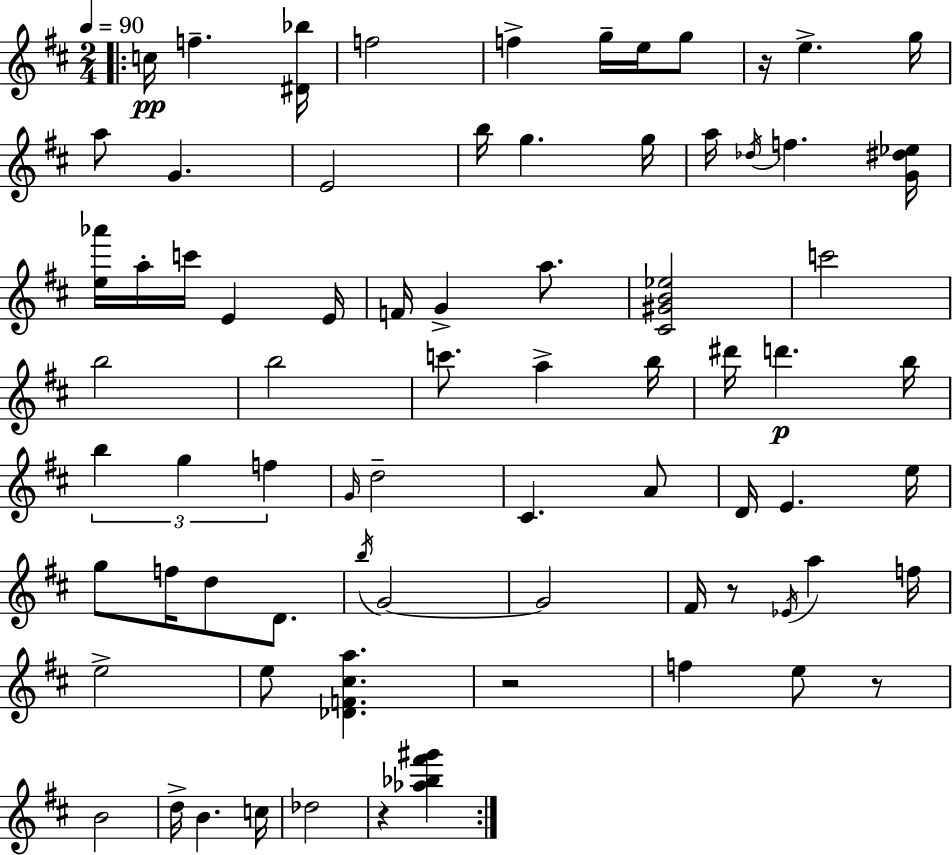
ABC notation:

X:1
T:
M:2/4
L:1/8
Q:1/4=90
K:D
|: !pp!=c/2 !tenuto!=f3 [^D_b]/2 | =f4 | !accent!=f2 !tenuto!g/2 e/2 g | z/2 !accent!e3 g/2 |
a G3 | E4 | b/2 g3 g/2 | a/2 {/_d/2} =f3 [G^d_e]/2 |
[e_a']/2 .=a/2 =c'/2 E2 E/2 | =F/2 !accent!G2 a3/2 | [C^GB_e]4 | =c'4 |
b4 | b4 | =c'3/2 !accent!a2 b/2 | ^d'/2 !p!=d'3 b/2 |
(3b2 g2 =f2 | {G/2} !tenuto!d4 | C3 A | D/2 E3 e/2 |
g =f/2 d D3/2 | {/b/2} G4- | G4 | F/2 z {/_E/2} a2 =f/2 |
!accent!e4 | e [_D=Fca]3 | z4 | =f2 e z |
B4 | !accent!d/2 B3 =c/2 | _d4 | z2 [_a_bf'^g']2 :|